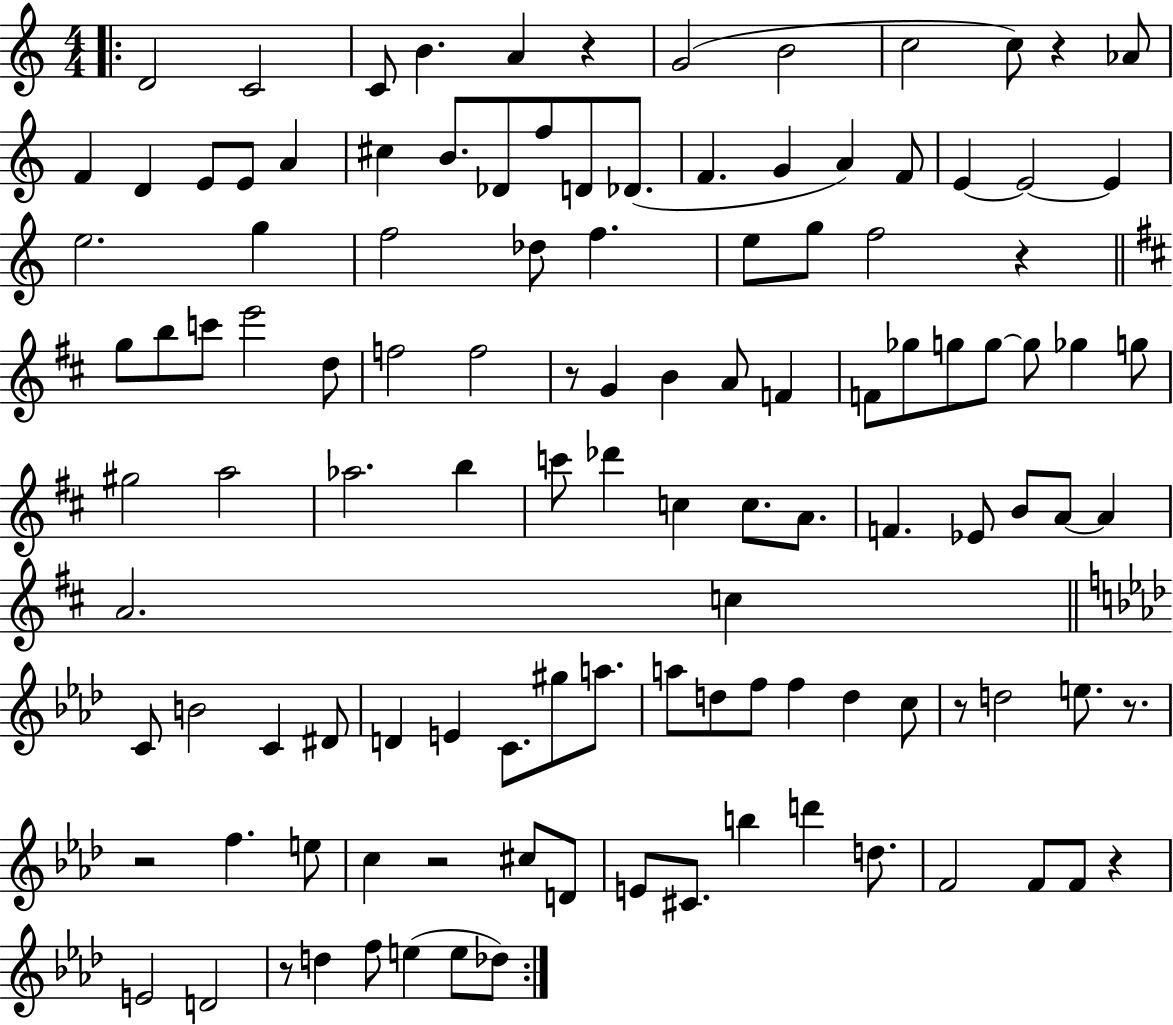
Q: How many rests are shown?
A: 10